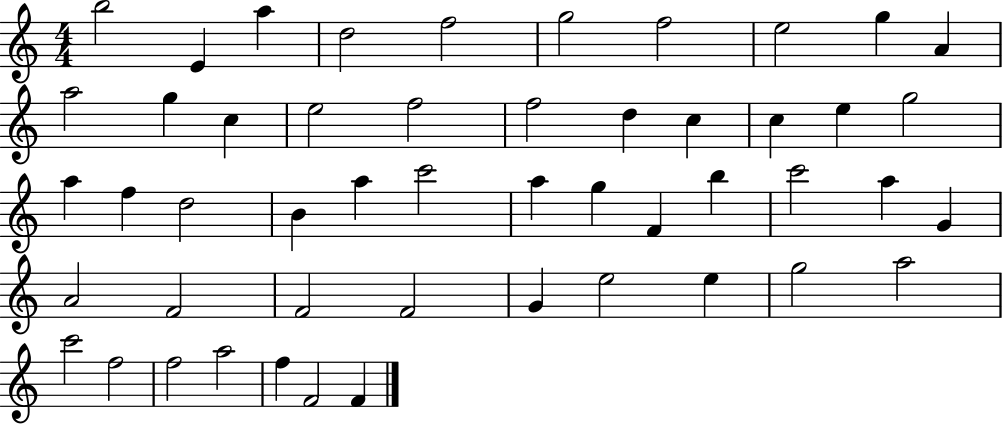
X:1
T:
M:4/4
L:1/8
K:C
b4 E2 a2 | d4 f4 | g4 f4 | e4 g2 A2 |
a4 g2 c2 | e4 f4 | f4 d2 c2 | c2 e2 g4 |
a2 f2 d4 | B2 a2 c'4 | a2 g2 F2 b2 | c'4 a2 G2 |
A4 F4 | F4 F4 | G2 e4 e2 | g4 a4 |
c'4 f4 | f4 a4 | f2 F4 F2 |]